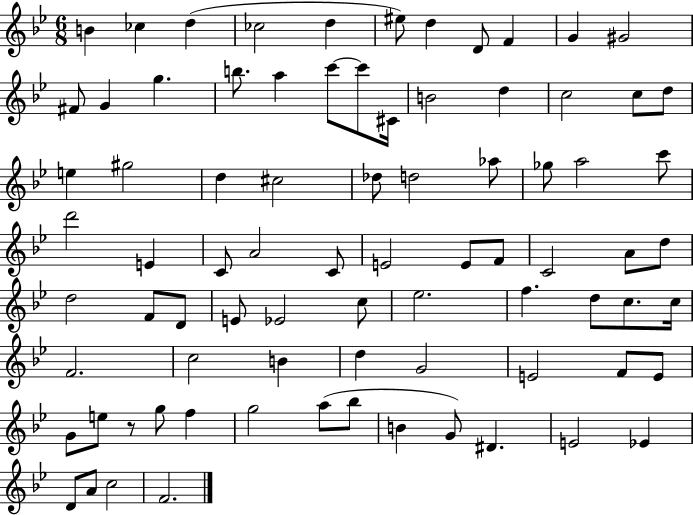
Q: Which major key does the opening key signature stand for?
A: Bb major